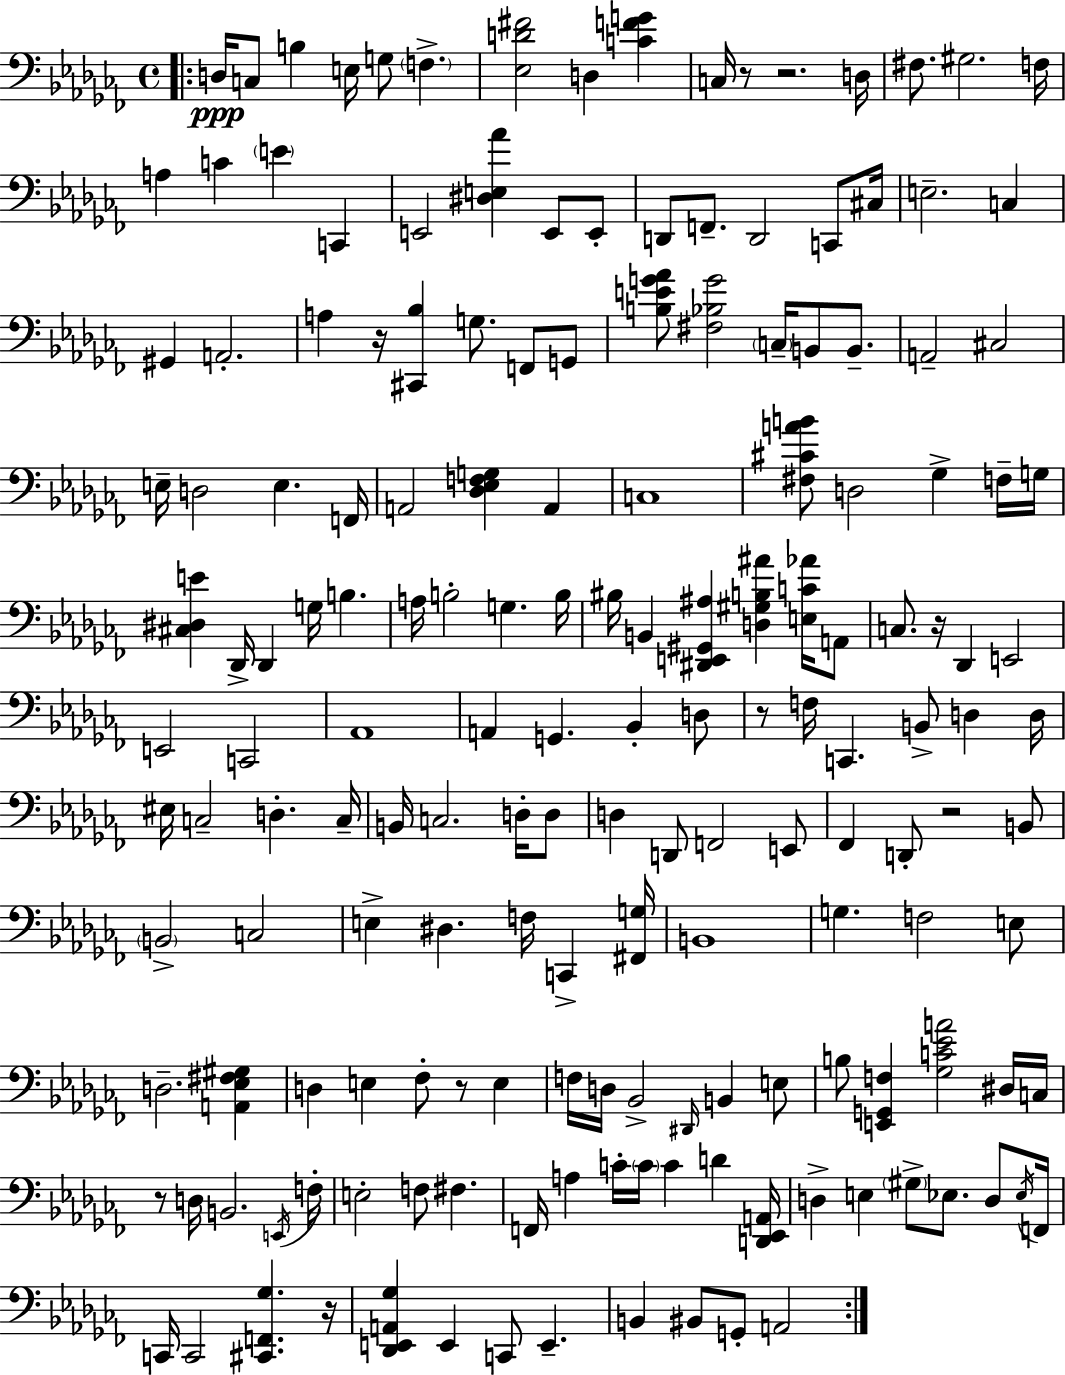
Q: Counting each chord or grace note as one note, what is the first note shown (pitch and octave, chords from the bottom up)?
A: D3